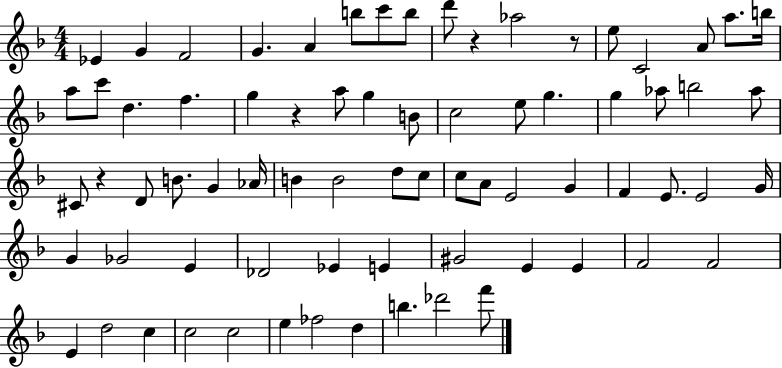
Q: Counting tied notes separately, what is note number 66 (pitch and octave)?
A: D5